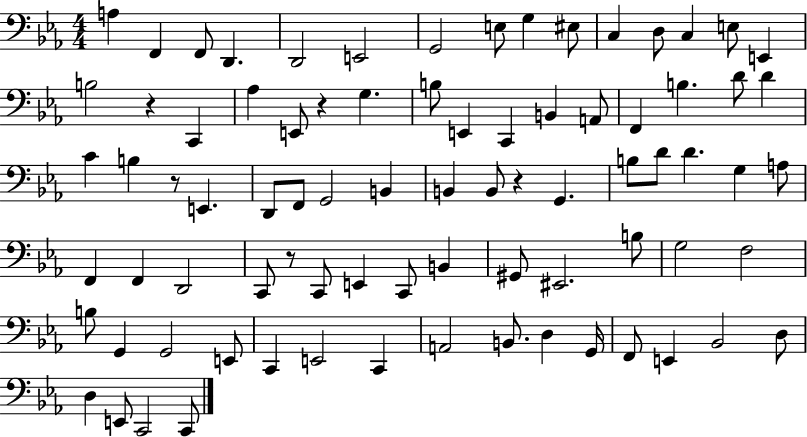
X:1
T:
M:4/4
L:1/8
K:Eb clef=bass
=A,2 F,,2 F,, D,,3 | D,,4 =E,,4 | G,,4 =E, G,2 ^E, | C,2 D, C,2 =E, =E,,2 |
=B,4 z2 C,,2 | A,2 =E,, z2 G,3 | =B, =E,,2 C,,2 =B,,2 =A,, | F,,2 =B,3 D D2 |
C2 =B,2 z =E,,3 | D,, F,, G,,4 =B,,2 | =B,,2 =B,, z2 G,,3 | =B, D D3 G,2 =A, |
F,,2 F,,2 D,,4 | C,, z C,, =E,,2 C,, =B,,2 | ^G,, ^E,,6 =B, | G,4 F,4 |
=B, G,,2 G,,4 =E,, | C,,2 =E,,4 C,,2 | =A,,4 =B,,3/2 D,2 G,,/2 | F,, =E,,2 B,,4 D, |
D,2 =E,, C,,4 C,, |]